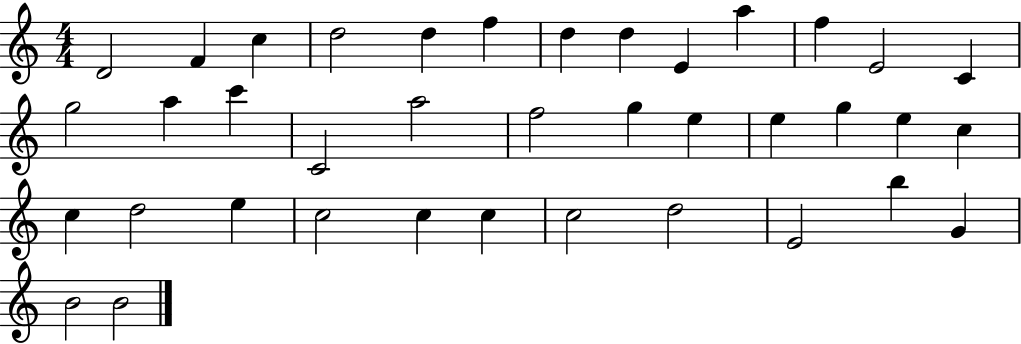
{
  \clef treble
  \numericTimeSignature
  \time 4/4
  \key c \major
  d'2 f'4 c''4 | d''2 d''4 f''4 | d''4 d''4 e'4 a''4 | f''4 e'2 c'4 | \break g''2 a''4 c'''4 | c'2 a''2 | f''2 g''4 e''4 | e''4 g''4 e''4 c''4 | \break c''4 d''2 e''4 | c''2 c''4 c''4 | c''2 d''2 | e'2 b''4 g'4 | \break b'2 b'2 | \bar "|."
}